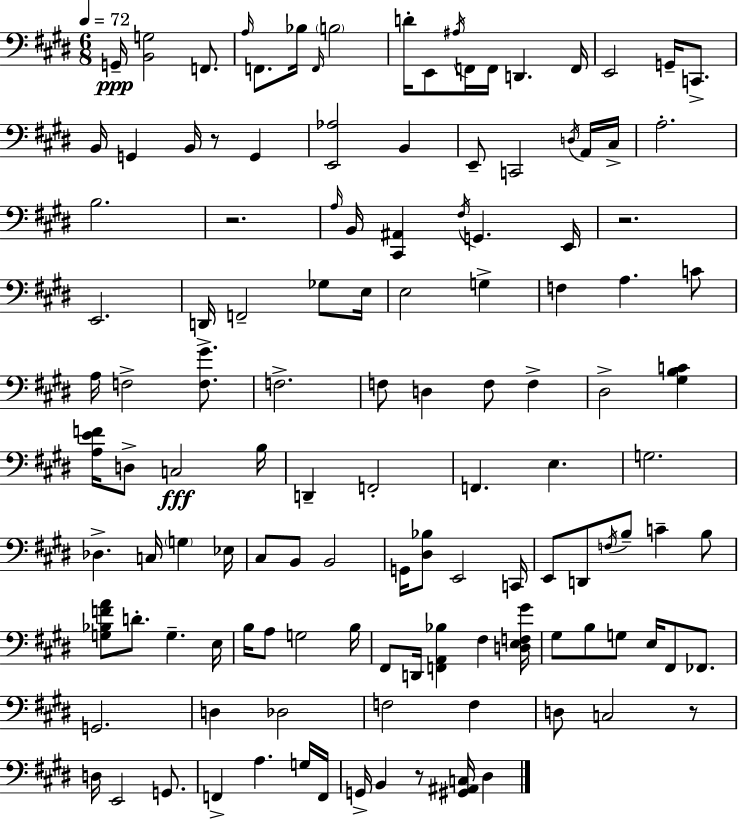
{
  \clef bass
  \numericTimeSignature
  \time 6/8
  \key e \major
  \tempo 4 = 72
  g,16--\ppp <b, g>2 f,8. | \grace { a16 } f,8. bes16 \grace { f,16 } \parenthesize b2 | d'16-. e,8 \acciaccatura { ais16 } f,16 f,16 d,4. f,16 | e,2 g,16-- c,8.-> | \break b,16 g,4 b,16 r8 g,4 | <e, aes>2 b,4 | e,8-- c,2 \acciaccatura { d16 } a,16 cis16-> | a2.-. | \break b2. | r2. | \grace { a16 } b,16 <cis, ais,>4 \acciaccatura { fis16 } g,4. e,16 | r2. | \break e,2. | d,16-> f,2-- ges8 e16 | e2 g4-> | f4 a4. c'8 | \break a16 f2-> <f gis'>8. | f2.-> | f8 d4 f8 f4-> | dis2-> <gis b c'>4 | \break <a e' f'>16 d8-> c2\fff b16 | d,4-- f,2-. | f,4. e4. | g2. | \break des4.-> c16 \parenthesize g4 ees16 | cis8 b,8 b,2 | g,16 <dis bes>8 e,2 c,16 | e,8 d,8 \acciaccatura { f16 } b8-- c'4-- b8 | \break <g bes f' a'>8 d'8.-. g4.-- e16 | b16 a8 g2 b16 | fis,8 d,16 <f, a, bes>4 fis4 <d e f gis'>16 | gis8 b8 g8 e16 fis,8 fes,8. | \break g,2. | d4 des2 | f2 f4 | d8 c2 r8 | \break d16 e,2 g,8. | f,4-> a4. g16 f,16 | g,16-> b,4 r8 <gis, ais, c>16 dis4 | \bar "|."
}